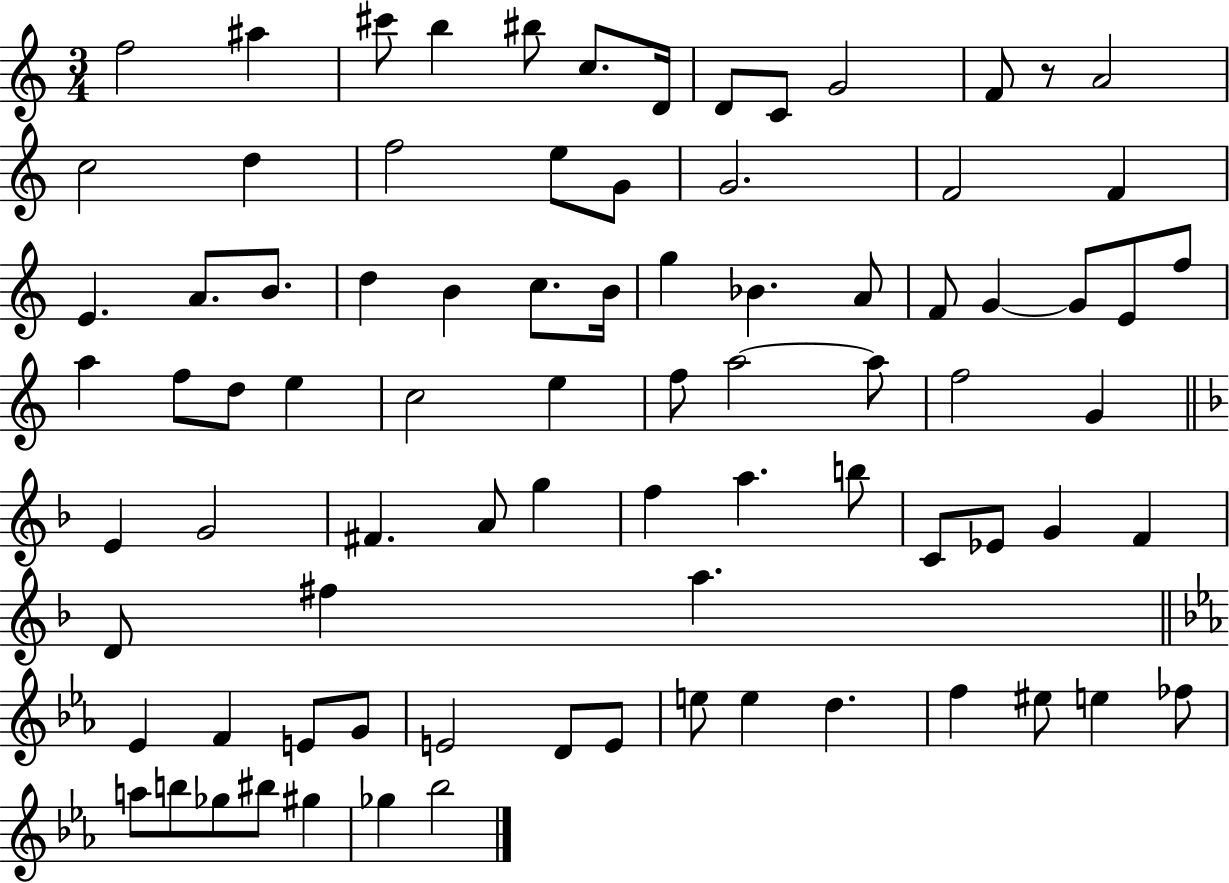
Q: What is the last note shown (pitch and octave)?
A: Bb5